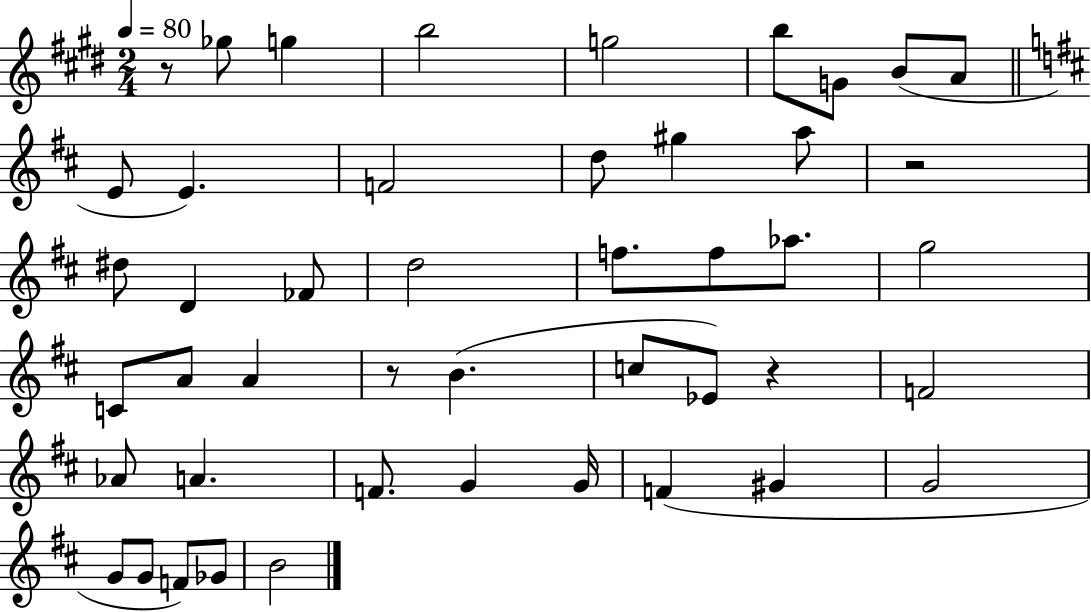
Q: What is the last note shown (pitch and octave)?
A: B4